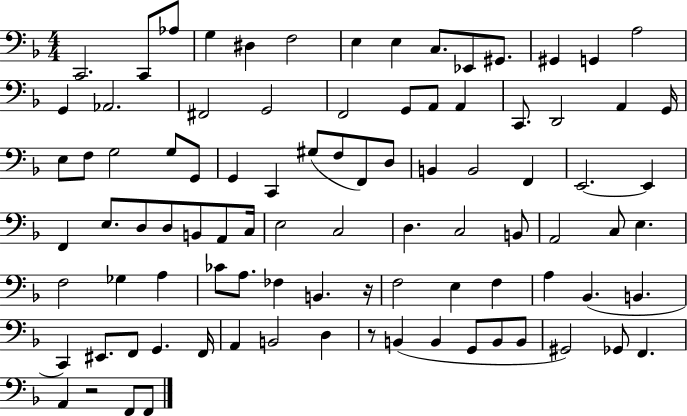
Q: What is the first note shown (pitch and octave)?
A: C2